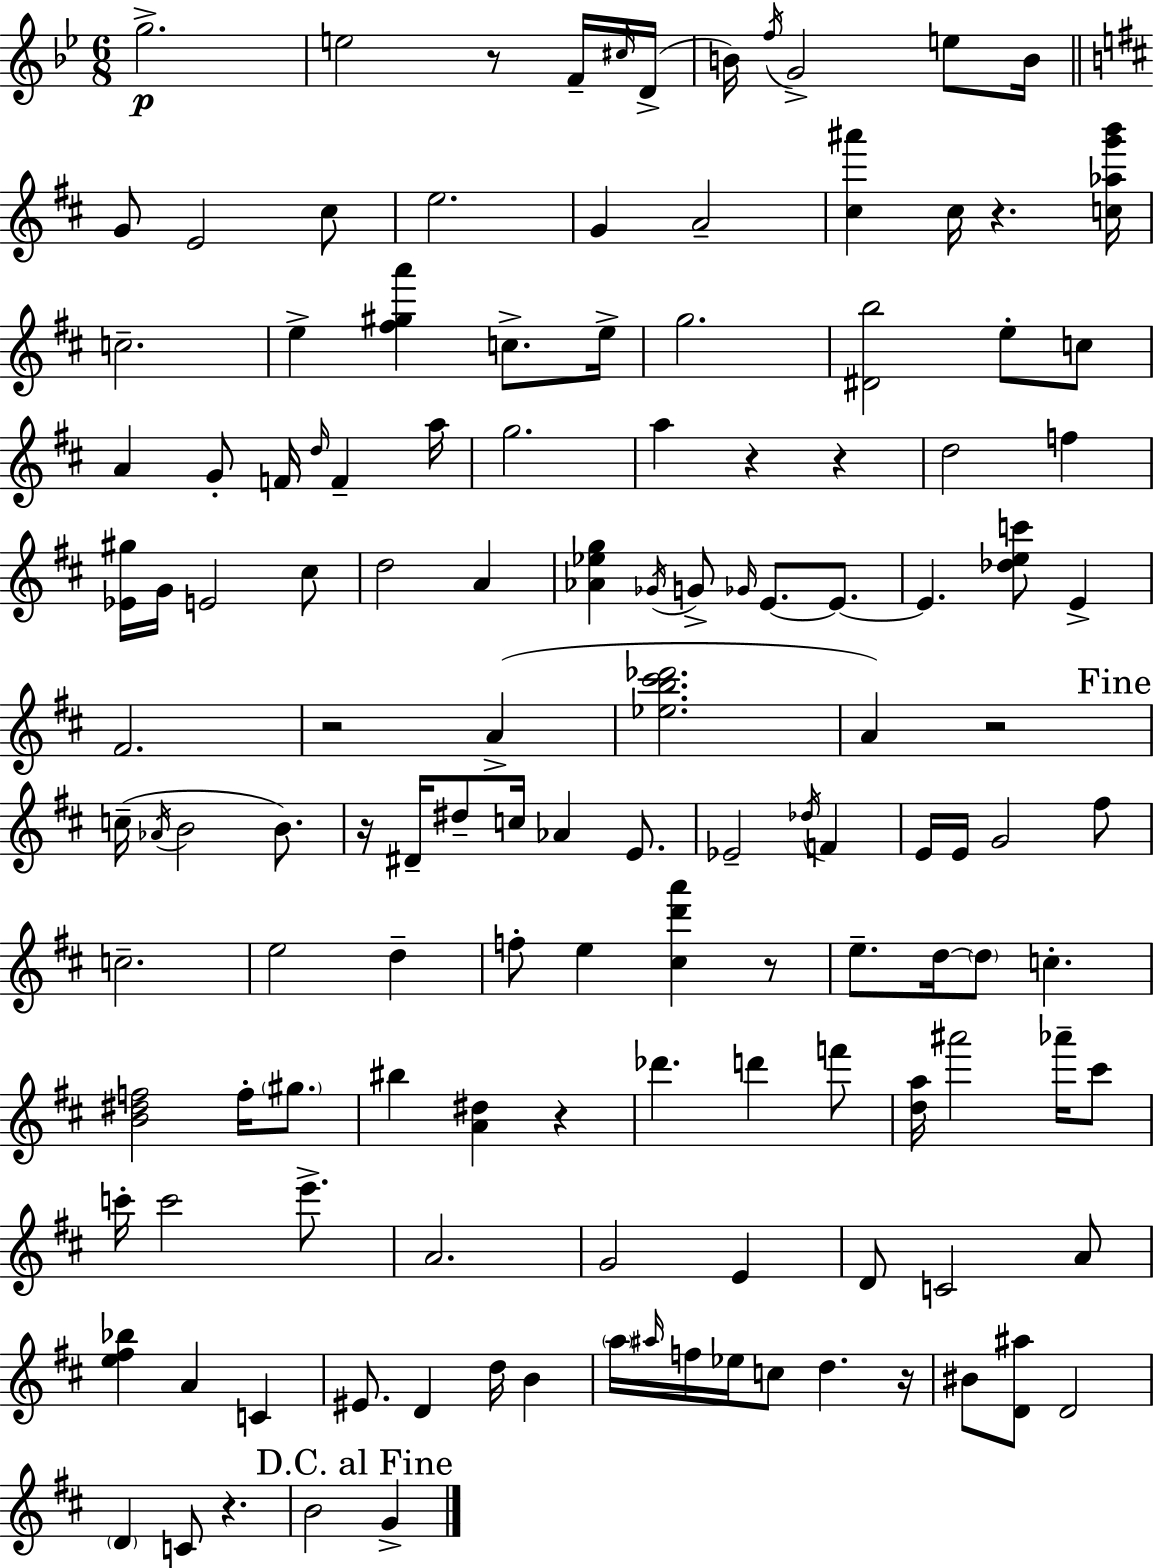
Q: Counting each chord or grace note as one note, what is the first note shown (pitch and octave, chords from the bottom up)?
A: G5